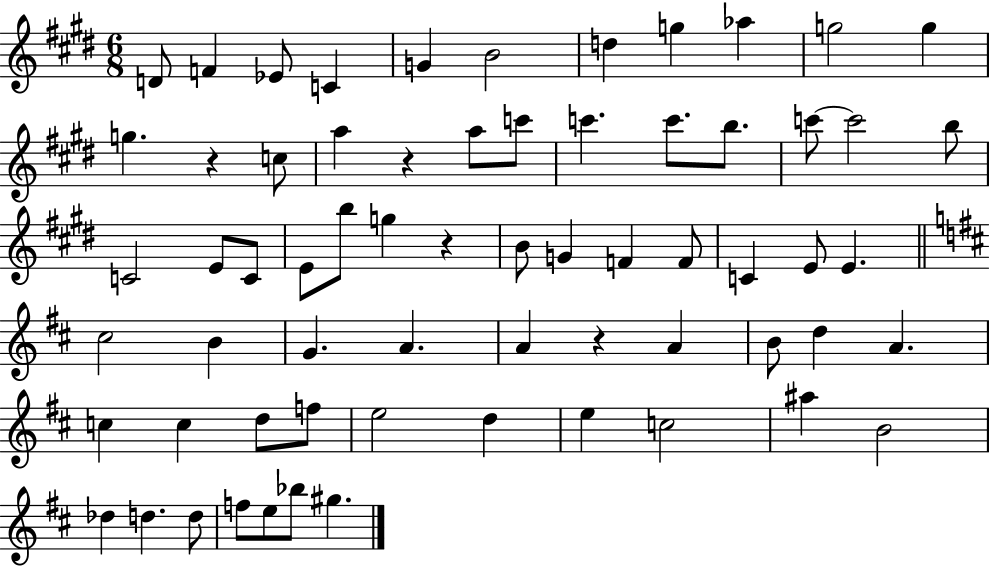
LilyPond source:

{
  \clef treble
  \numericTimeSignature
  \time 6/8
  \key e \major
  d'8 f'4 ees'8 c'4 | g'4 b'2 | d''4 g''4 aes''4 | g''2 g''4 | \break g''4. r4 c''8 | a''4 r4 a''8 c'''8 | c'''4. c'''8. b''8. | c'''8~ c'''2 b''8 | \break c'2 e'8 c'8 | e'8 b''8 g''4 r4 | b'8 g'4 f'4 f'8 | c'4 e'8 e'4. | \break \bar "||" \break \key b \minor cis''2 b'4 | g'4. a'4. | a'4 r4 a'4 | b'8 d''4 a'4. | \break c''4 c''4 d''8 f''8 | e''2 d''4 | e''4 c''2 | ais''4 b'2 | \break des''4 d''4. d''8 | f''8 e''8 bes''8 gis''4. | \bar "|."
}